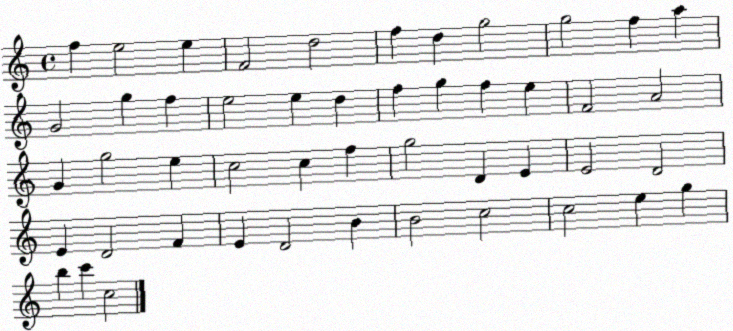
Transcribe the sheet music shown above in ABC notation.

X:1
T:
M:C
L:1/8
K:C
f2 e4 e2 | F4 d4 | f2 d2 g4 | g4 f2 a2 |
G4 g2 f2 | e4 e2 d2 | f2 g2 f2 e2 | F4 A4 |
G2 g4 e2 | c4 c2 f2 | g4 D2 E2 | E4 D4 |
E2 D4 F2 | E2 D4 B2 | B4 c4 | c4 e2 g2 |
b2 c'2 c4 |]